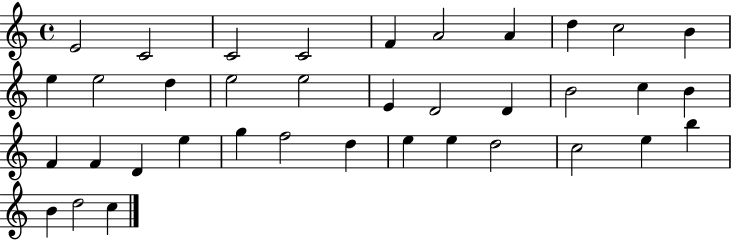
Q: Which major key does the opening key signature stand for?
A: C major